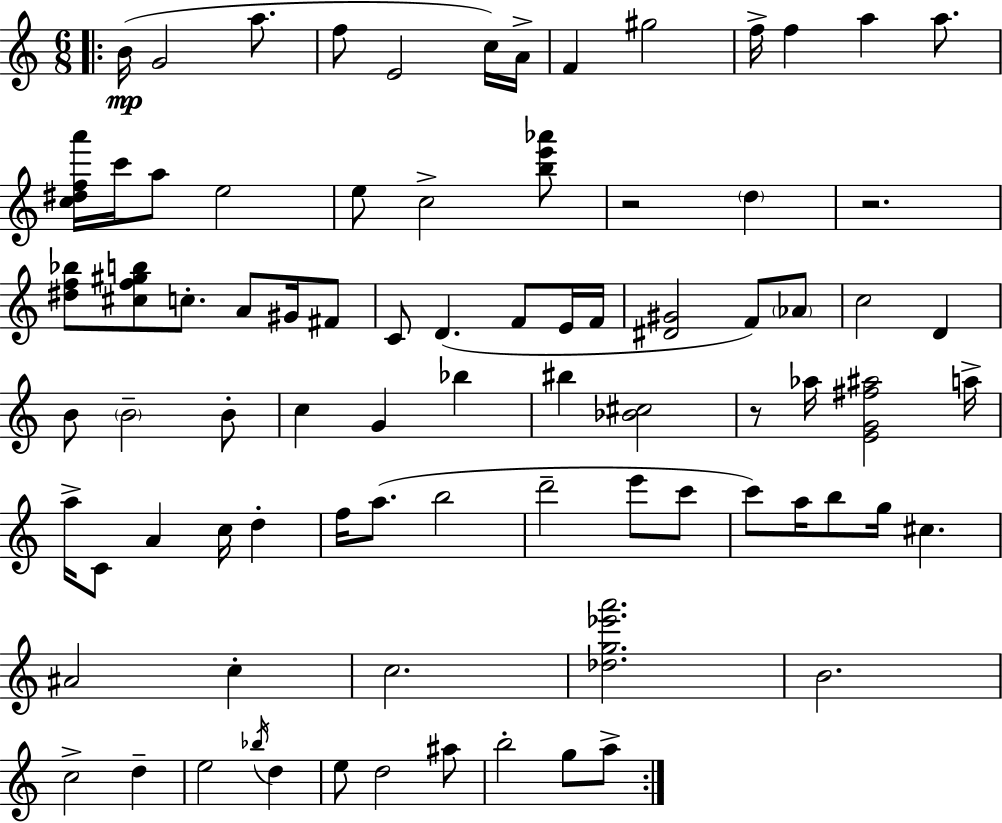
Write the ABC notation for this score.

X:1
T:
M:6/8
L:1/8
K:Am
|: (!mp!B/2 G4 a3/2 | f E4 c/2) !accent!A/2 | F2 ^g4 | !accent!f/2 f2 a2 a3/2 |
[c^dfa']/2 c'/2 a e4 | e !accent!c4 [be'_a'] | z4 d2 | z6 |
[^df_b] [^cf^g=b] .=c3/2 A ^G/2 ^F | C (D3 F E/2 F/2 | [^D^G]4 F) _A | c4 D2 |
B !tenuto!B4 .B | c2 G2 _b2 | ^b2 [_B^c]4 | z _a/2 [EG^f^a]4 !accent!=a/2 |
!accent!a/2 C A2 c/2 .d2 | f/2 (a3/2 b4 | !tenuto!d'4 e' c' | c') a/2 b g/2 ^c3 |
^A4 .c2 | c6 | [_dg_e'a']6 | B6 |
!accent!c4 !tenuto!d2 | e4 {/_b/2} d2 | e d4 ^a | .b4 g !accent!a :|